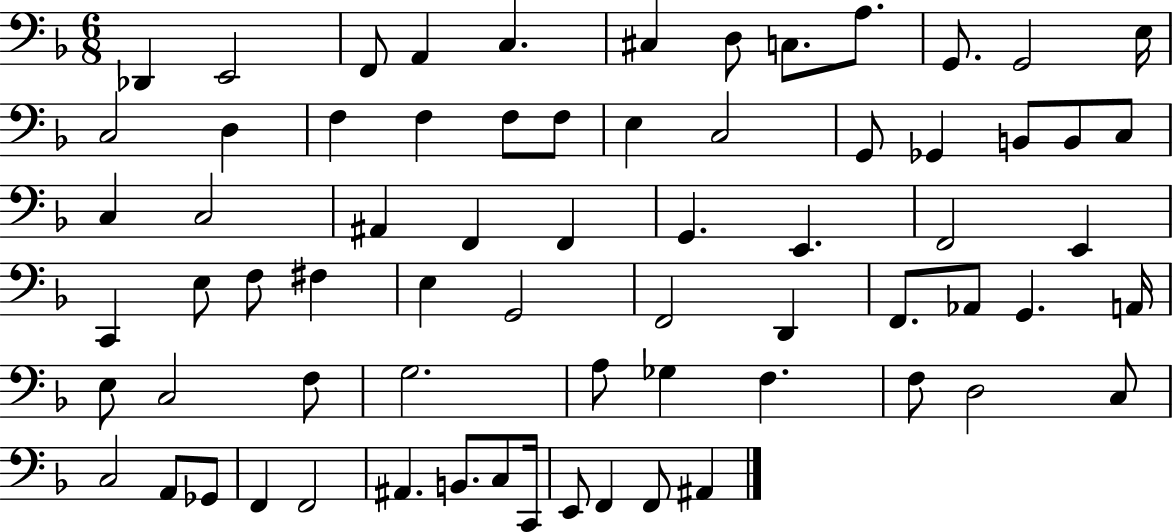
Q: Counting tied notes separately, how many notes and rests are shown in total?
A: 69